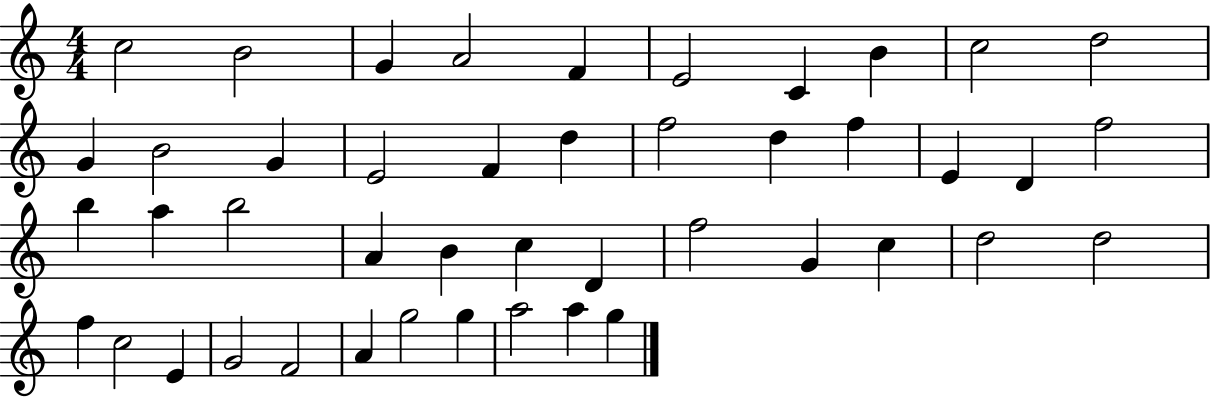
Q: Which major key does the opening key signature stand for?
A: C major